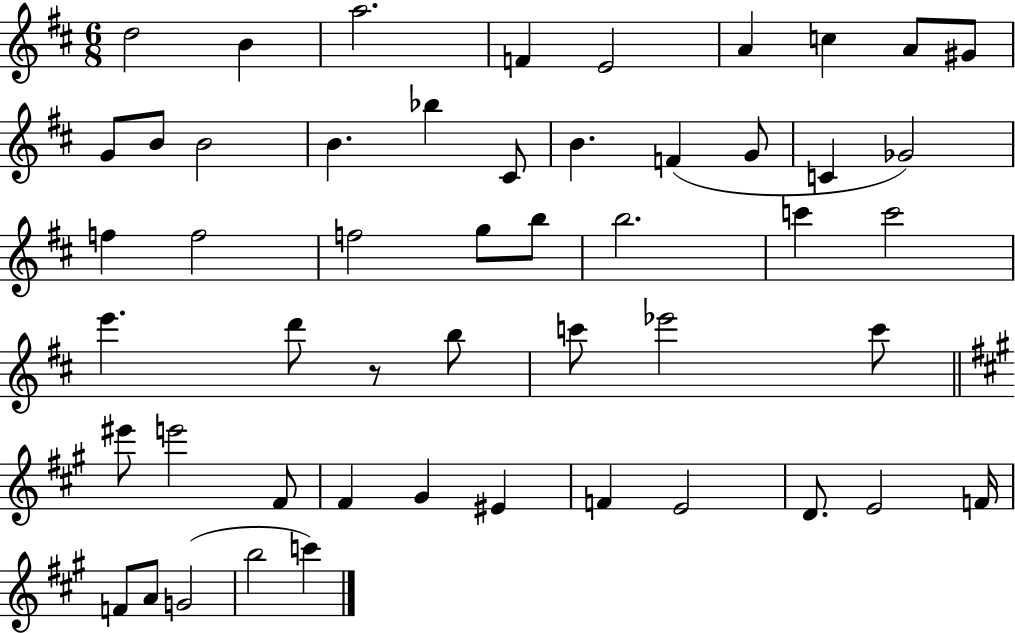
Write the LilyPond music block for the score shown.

{
  \clef treble
  \numericTimeSignature
  \time 6/8
  \key d \major
  d''2 b'4 | a''2. | f'4 e'2 | a'4 c''4 a'8 gis'8 | \break g'8 b'8 b'2 | b'4. bes''4 cis'8 | b'4. f'4( g'8 | c'4 ges'2) | \break f''4 f''2 | f''2 g''8 b''8 | b''2. | c'''4 c'''2 | \break e'''4. d'''8 r8 b''8 | c'''8 ees'''2 c'''8 | \bar "||" \break \key a \major eis'''8 e'''2 fis'8 | fis'4 gis'4 eis'4 | f'4 e'2 | d'8. e'2 f'16 | \break f'8 a'8 g'2( | b''2 c'''4) | \bar "|."
}